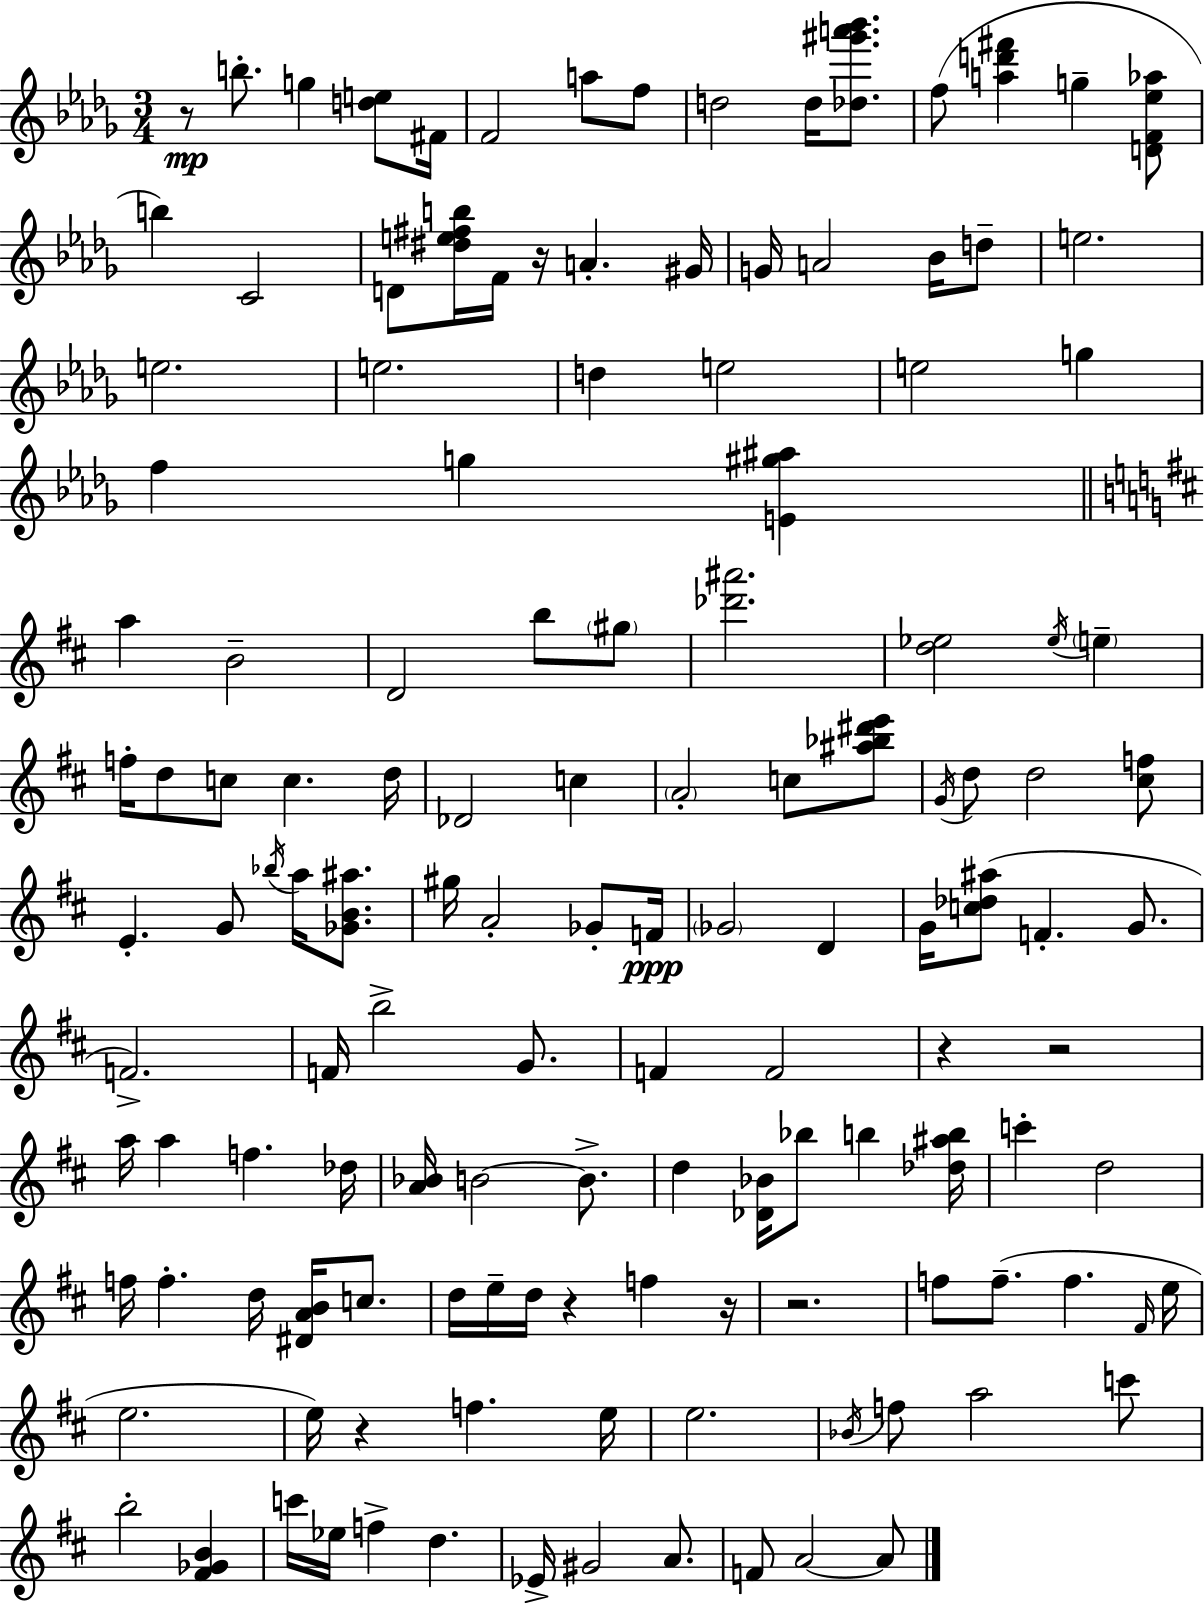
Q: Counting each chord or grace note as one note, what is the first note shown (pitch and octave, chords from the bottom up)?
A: B5